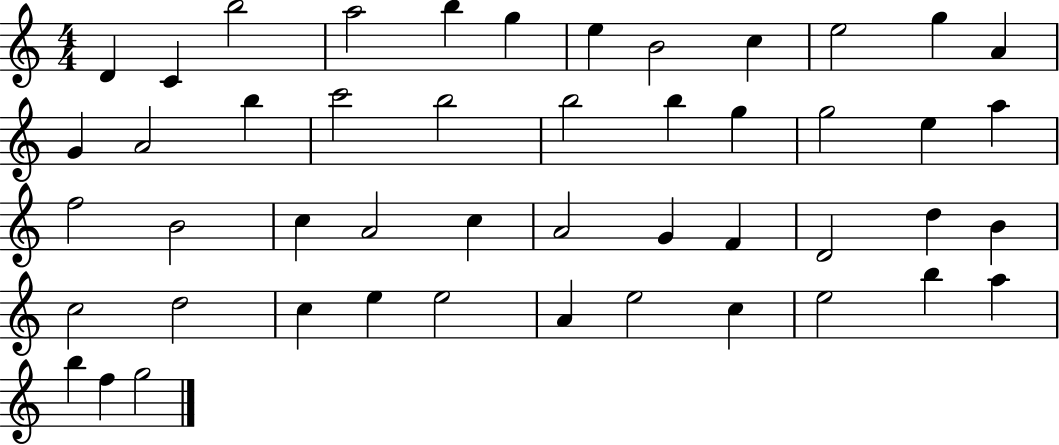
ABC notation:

X:1
T:
M:4/4
L:1/8
K:C
D2 C2 b4 | a4 b2 g2 | e2 B4 c2 | e4 g2 A2 |
G2 A4 b2 | c'4 b4 | b4 b2 g2 | g4 e2 a2 |
f4 B4 | c2 A4 c2 | A4 G2 F2 | D4 d2 B2 |
c4 d4 | c2 e2 e4 | A2 e4 c2 | e4 b2 a2 |
b2 f2 g4 |]